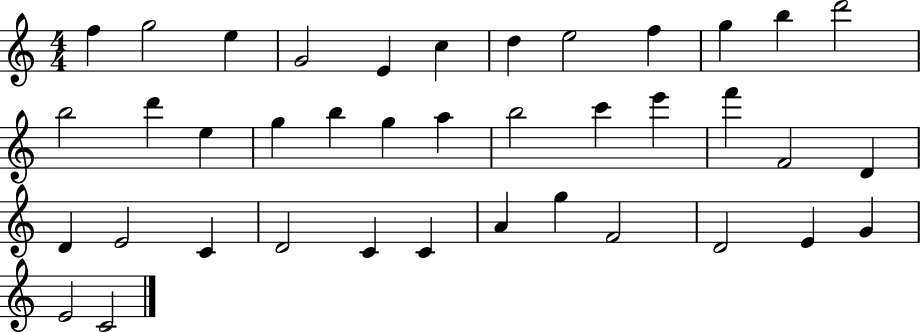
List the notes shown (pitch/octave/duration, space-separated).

F5/q G5/h E5/q G4/h E4/q C5/q D5/q E5/h F5/q G5/q B5/q D6/h B5/h D6/q E5/q G5/q B5/q G5/q A5/q B5/h C6/q E6/q F6/q F4/h D4/q D4/q E4/h C4/q D4/h C4/q C4/q A4/q G5/q F4/h D4/h E4/q G4/q E4/h C4/h